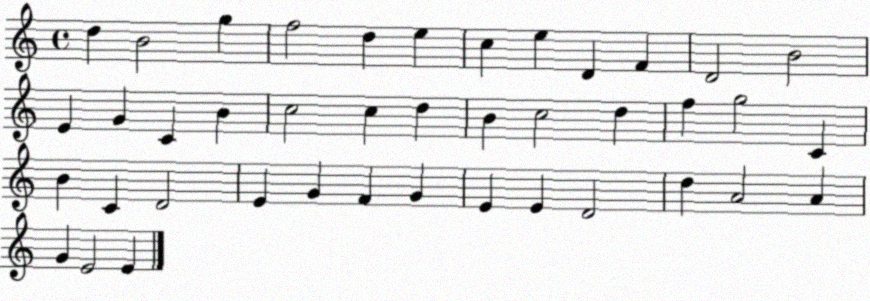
X:1
T:
M:C
L:1/8
K:C
d2 B4 g2 | f4 d2 e2 | c2 e2 D2 F2 | D4 B4 |
E2 G2 C2 B2 | c4 c2 d2 | B2 c4 d2 | f2 g4 C2 |
B2 C2 D4 | E2 G2 F2 G2 | E2 E2 D4 | d2 A4 A2 |
G2 E4 E2 |]